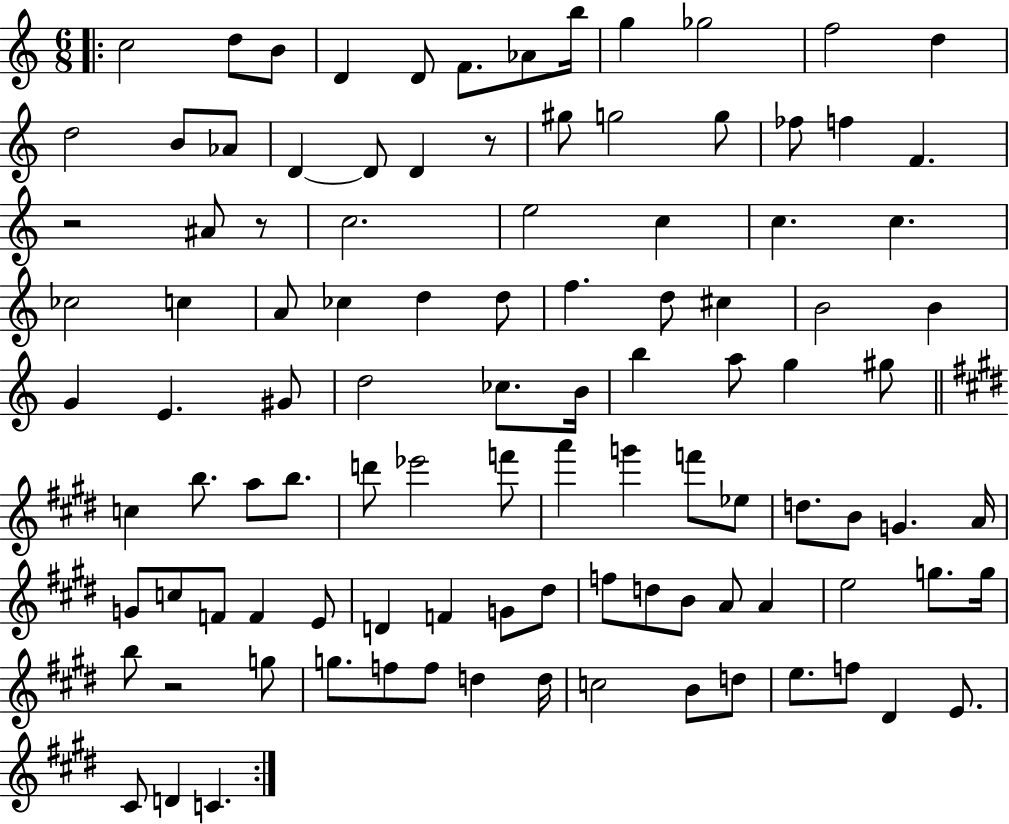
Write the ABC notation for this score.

X:1
T:
M:6/8
L:1/8
K:C
|: c4 d B | D2 D F3/2 _A b/2 | g2 _g4 | f4 d2 |
d4 B _A | D2- D D2 z | ^g =g4 =g | _f =f2 =F3 |
z4 ^A z | c6 | e4 c2 | c3 c3 |
_c4 =c2 | A _c2 d2 d | f3 d ^c2 | B4 B2 |
G2 E3 ^G | d4 _c3/2 B/2 | b2 a g2 ^g ||
K:E
=c2 b3/2 a b3/2 | =d' _e'4 =f' | a'2 =g'2 =f' _e | =d3/2 B =G3 A/2 |
=G =c =F =F2 E | =D2 =F2 =G ^d | =f =d B A A2 | e4 =g3/2 =g/2 |
b z4 =g | =g3/2 =f =f =d2 =d/2 | =c4 B =d | e3/2 =f D2 E3/2 |
C =D2 =C3 :|